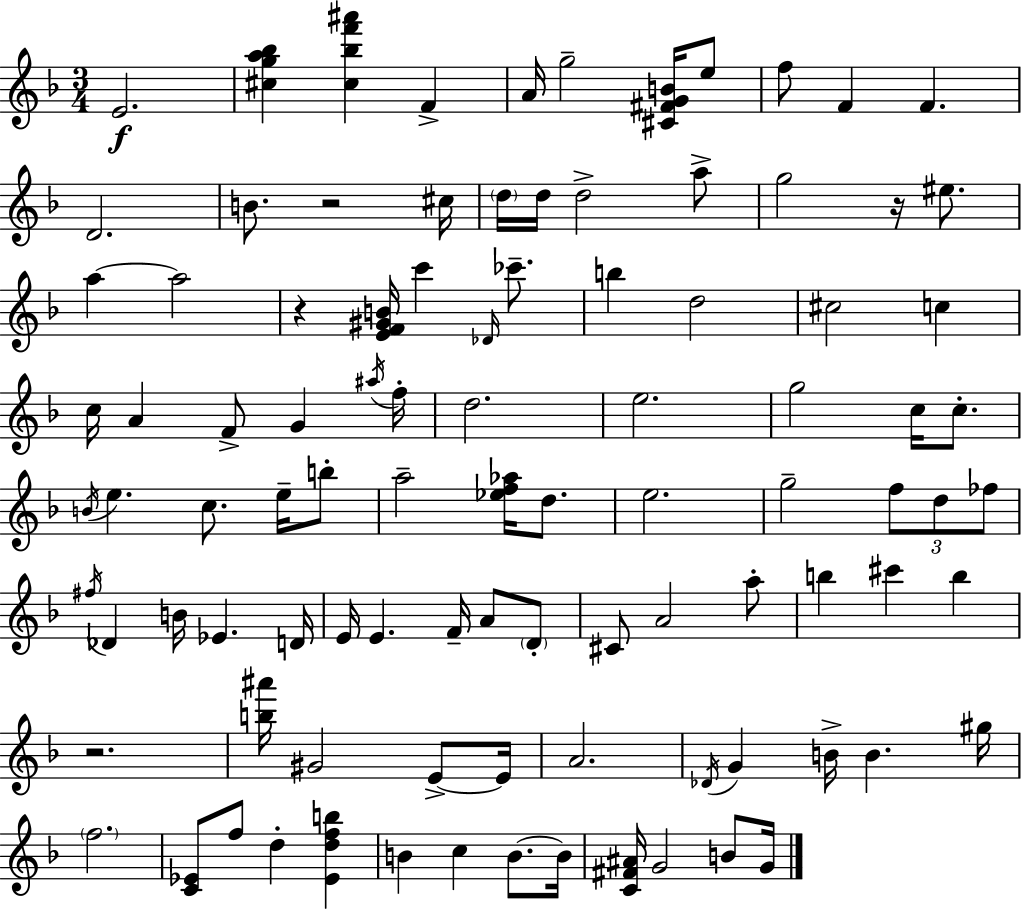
{
  \clef treble
  \numericTimeSignature
  \time 3/4
  \key f \major
  e'2.\f | <cis'' g'' a'' bes''>4 <cis'' bes'' f''' ais'''>4 f'4-> | a'16 g''2-- <cis' fis' g' b'>16 e''8 | f''8 f'4 f'4. | \break d'2. | b'8. r2 cis''16 | \parenthesize d''16 d''16 d''2-> a''8-> | g''2 r16 eis''8. | \break a''4~ a''2 | r4 <e' f' gis' b'>16 c'''4 \grace { des'16 } ces'''8.-- | b''4 d''2 | cis''2 c''4 | \break c''16 a'4 f'8-> g'4 \acciaccatura { ais''16 } f''16-. | d''2. | e''2. | g''2 c''16 c''8.-. | \break \acciaccatura { b'16 } e''4. c''8. e''16-- b''8-. | a''2-- <ees'' f'' aes''>16 d''8. | e''2. | g''2-- \tuplet 3/2 { f''8 d''8 fes''8 } | \break \acciaccatura { fis''16 } des'4 b'16 ees'4. d'16 | e'16 e'4. f'16-- a'8 \parenthesize d'8-. | cis'8 a'2 a''8-. | b''4 cis'''4 b''4 | \break r2. | <b'' ais'''>16 gis'2 e'8->~ e'16 | a'2. | \acciaccatura { des'16 } g'4 b'16-> b'4. gis''16 | \break \parenthesize f''2. | <c' ees'>8 f''8 d''4-. <ees' d'' f'' b''>4 | b'4 c''4 b'8.~ b'16 | <c' fis' ais'>16 g'2 b'8 g'16 | \break \bar "|."
}